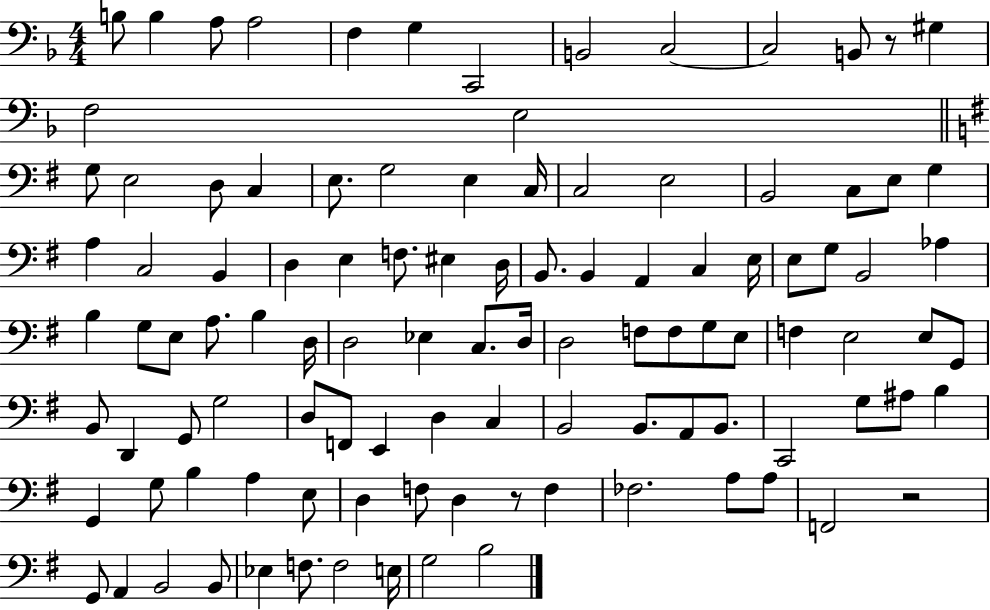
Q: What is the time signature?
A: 4/4